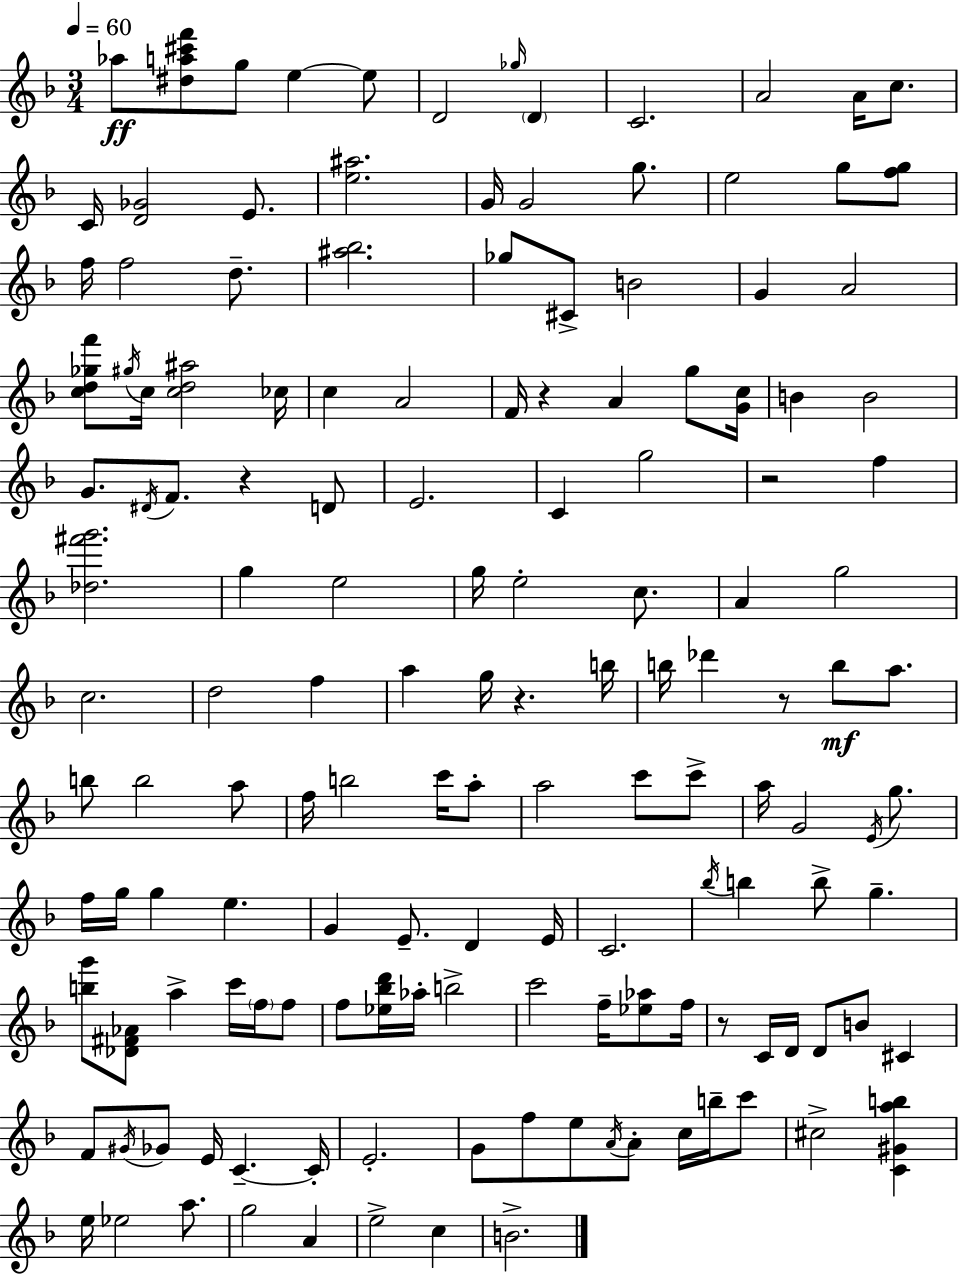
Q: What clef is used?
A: treble